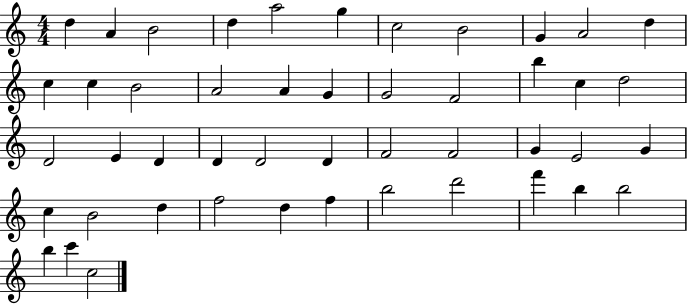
{
  \clef treble
  \numericTimeSignature
  \time 4/4
  \key c \major
  d''4 a'4 b'2 | d''4 a''2 g''4 | c''2 b'2 | g'4 a'2 d''4 | \break c''4 c''4 b'2 | a'2 a'4 g'4 | g'2 f'2 | b''4 c''4 d''2 | \break d'2 e'4 d'4 | d'4 d'2 d'4 | f'2 f'2 | g'4 e'2 g'4 | \break c''4 b'2 d''4 | f''2 d''4 f''4 | b''2 d'''2 | f'''4 b''4 b''2 | \break b''4 c'''4 c''2 | \bar "|."
}